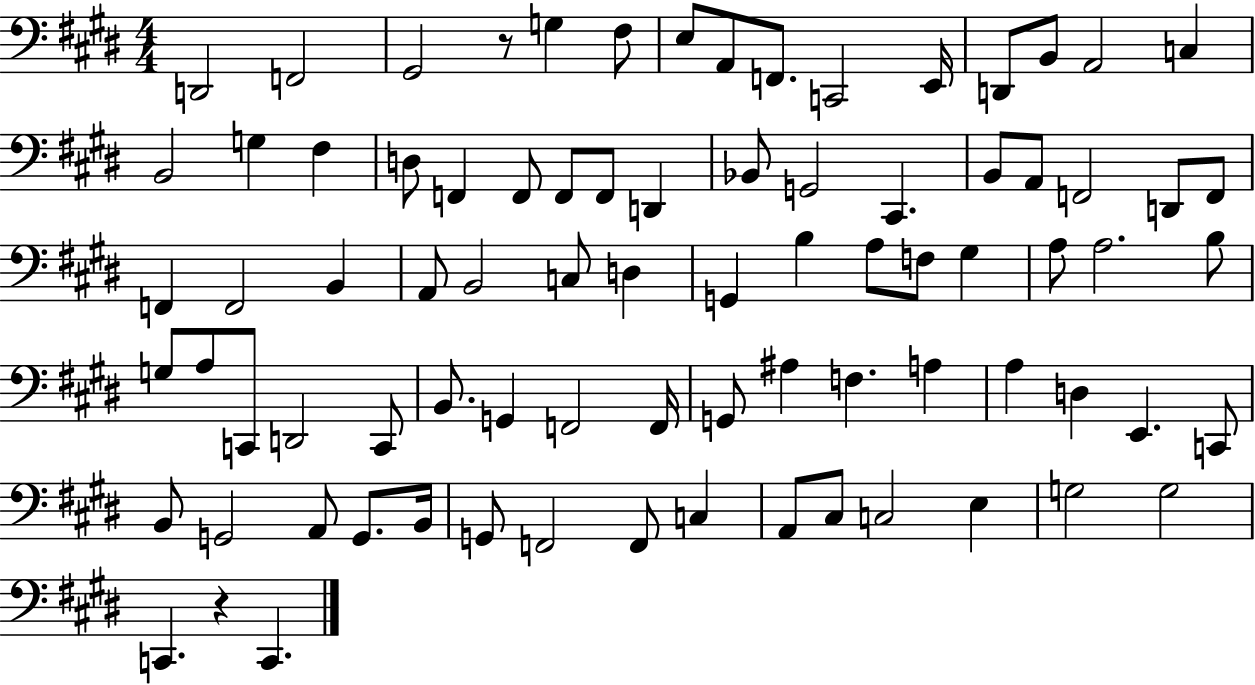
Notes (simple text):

D2/h F2/h G#2/h R/e G3/q F#3/e E3/e A2/e F2/e. C2/h E2/s D2/e B2/e A2/h C3/q B2/h G3/q F#3/q D3/e F2/q F2/e F2/e F2/e D2/q Bb2/e G2/h C#2/q. B2/e A2/e F2/h D2/e F2/e F2/q F2/h B2/q A2/e B2/h C3/e D3/q G2/q B3/q A3/e F3/e G#3/q A3/e A3/h. B3/e G3/e A3/e C2/e D2/h C2/e B2/e. G2/q F2/h F2/s G2/e A#3/q F3/q. A3/q A3/q D3/q E2/q. C2/e B2/e G2/h A2/e G2/e. B2/s G2/e F2/h F2/e C3/q A2/e C#3/e C3/h E3/q G3/h G3/h C2/q. R/q C2/q.